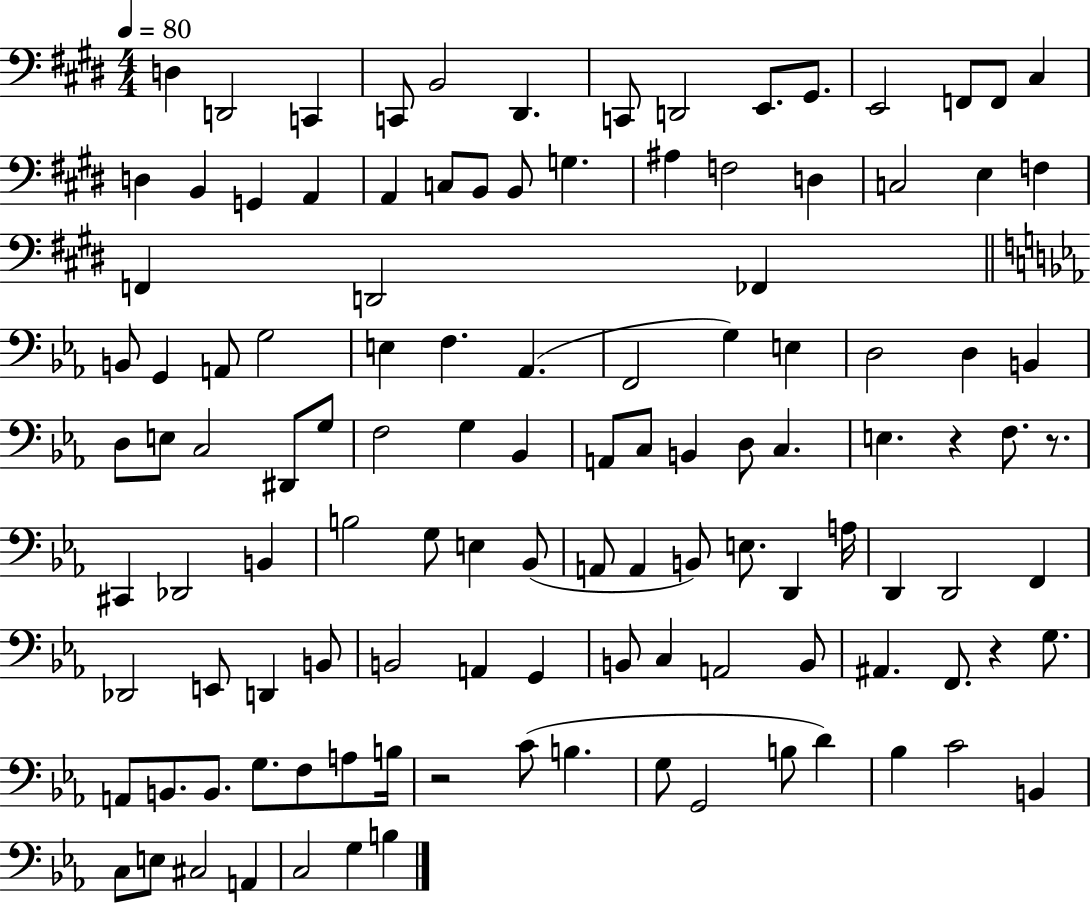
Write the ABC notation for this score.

X:1
T:
M:4/4
L:1/8
Q:1/4=80
K:E clef=bass
=D,2 =D,,4 =C,,2 | =C,, B,,4 D,,3 | =C,, =D,,4 E,,3/2 G,,3/2 | E,,4 =F,, =F,, C,2 |
=D,2 B,,2 =G,,2 A,,2 | A,,2 =C, B,, B,, =G,3 | ^A,2 =F,4 =D,2 | =C,4 E,2 =F,2 |
=F,,2 =D,,4 _F,,2 ||
K:Eb clef=bass
=B,, G,,2 =A,, G,4 | =E,2 F,3 (A,,3 | F,,4 G,2) =E,2 | D,4 D,2 =B,,2 |
D, =E, C,4 ^D,, G, | F,4 G,2 B,,2 | =A,, C, =B,,2 D, C,3 | =E,3 z2 F,3/2 z3/2 |
^C,,2 _D,,4 =B,,2 | =B,4 G, =E,2 (_B,, | =A,, =A,,2 =B,,) =E,3/2 D,,2 =A,/2 | D,,2 D,,4 F,,2 |
_D,,4 =E,, =D,,2 =B,, | =B,,4 =A,,2 G,,2 | =B,, C,2 =A,,4 =B,, | ^A,,3 F,,3/2 z2 G,3/2 |
=A,, =B,,3/2 =B,,3/2 G,3/2 F, =A, =B,/2 | z4 (C =B,3 | G, G,,4 =B, D2) | B,2 C4 =B,,2 |
C, =E, ^C,4 =A,,2 | C,4 G,2 =B,2 |]